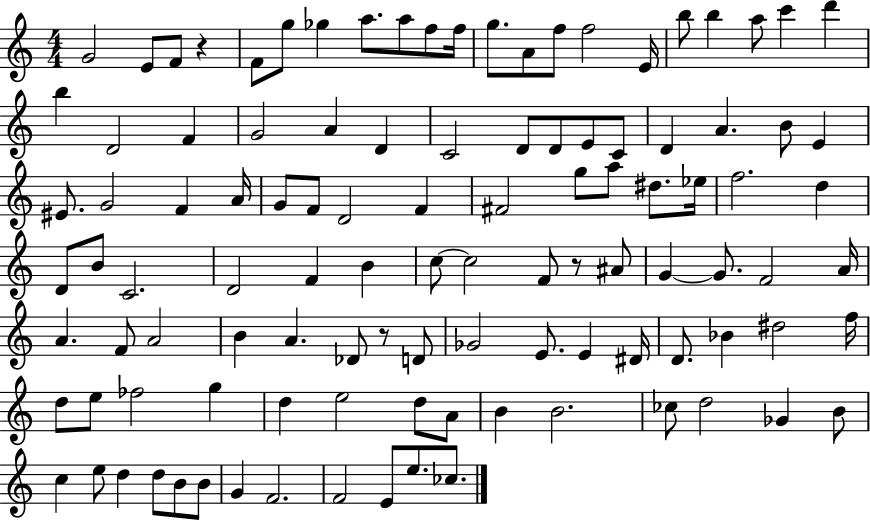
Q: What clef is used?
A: treble